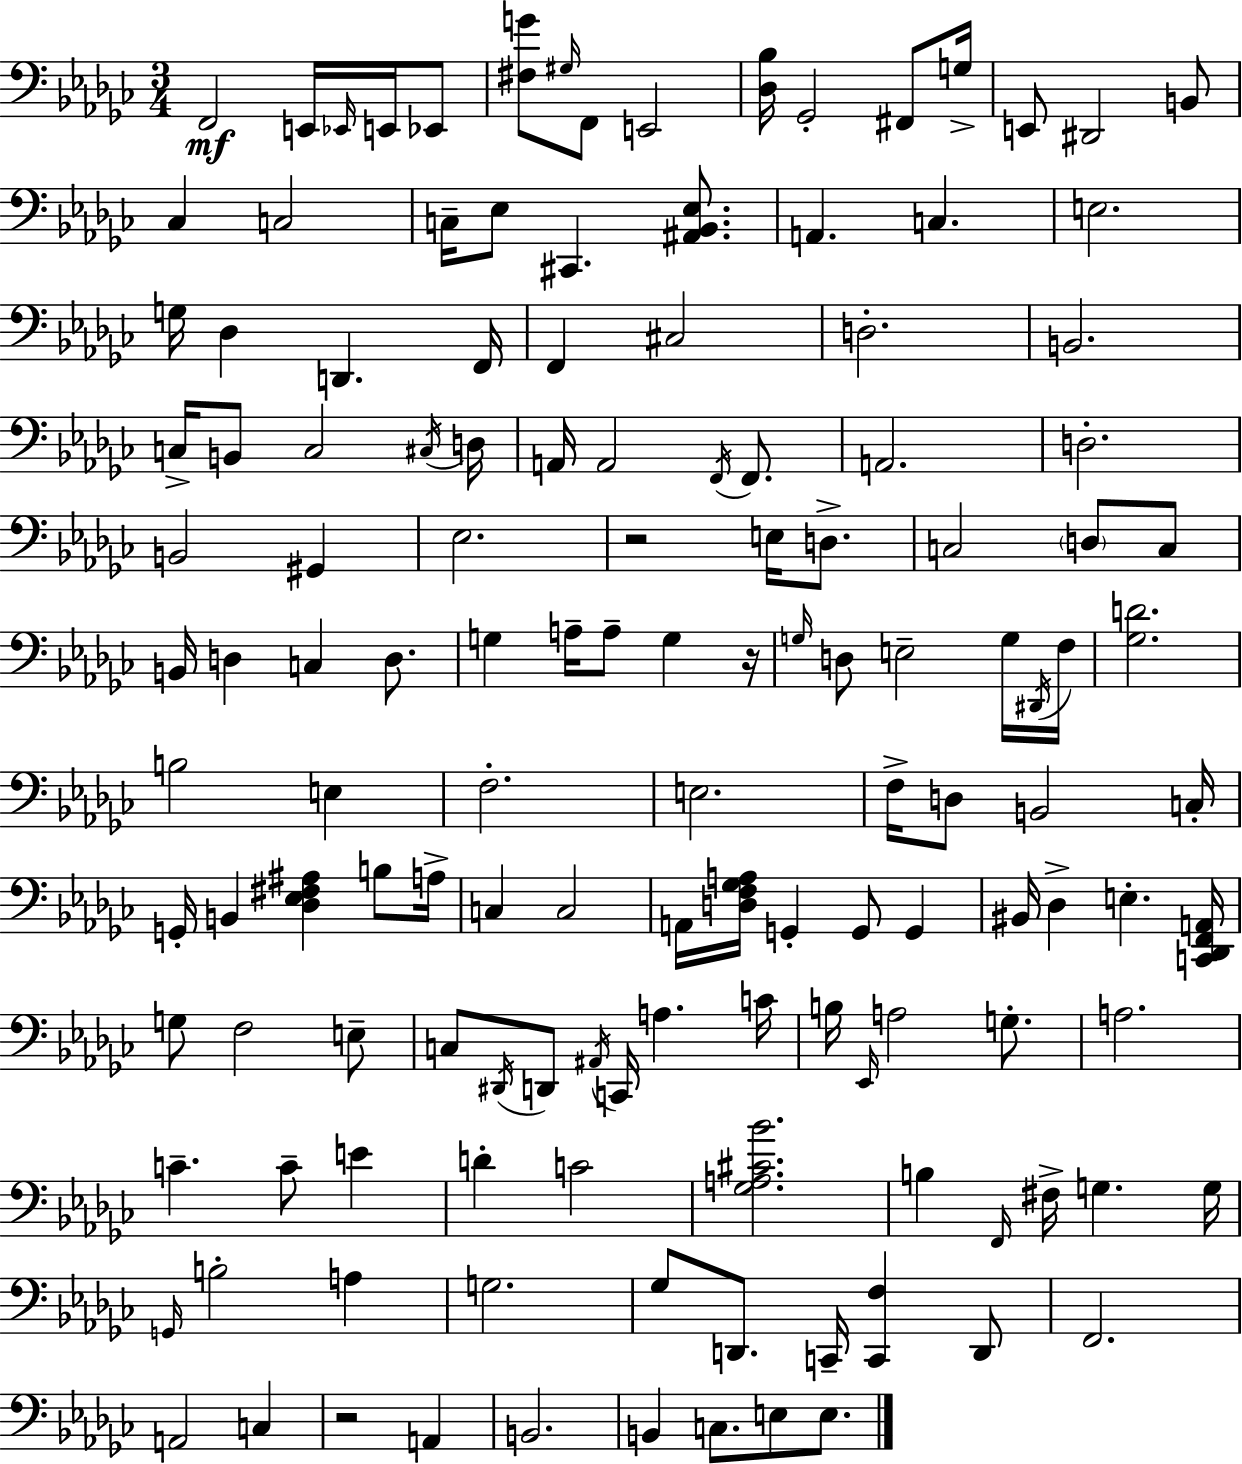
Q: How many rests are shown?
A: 3